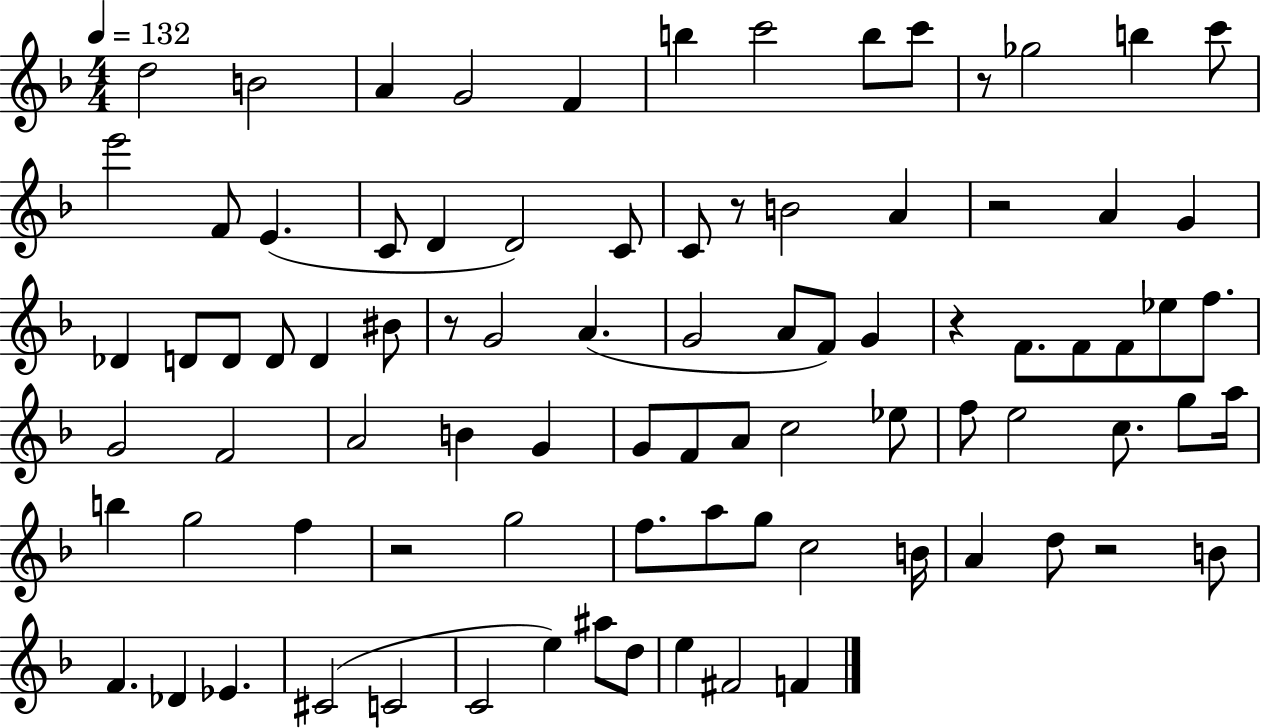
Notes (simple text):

D5/h B4/h A4/q G4/h F4/q B5/q C6/h B5/e C6/e R/e Gb5/h B5/q C6/e E6/h F4/e E4/q. C4/e D4/q D4/h C4/e C4/e R/e B4/h A4/q R/h A4/q G4/q Db4/q D4/e D4/e D4/e D4/q B#4/e R/e G4/h A4/q. G4/h A4/e F4/e G4/q R/q F4/e. F4/e F4/e Eb5/e F5/e. G4/h F4/h A4/h B4/q G4/q G4/e F4/e A4/e C5/h Eb5/e F5/e E5/h C5/e. G5/e A5/s B5/q G5/h F5/q R/h G5/h F5/e. A5/e G5/e C5/h B4/s A4/q D5/e R/h B4/e F4/q. Db4/q Eb4/q. C#4/h C4/h C4/h E5/q A#5/e D5/e E5/q F#4/h F4/q